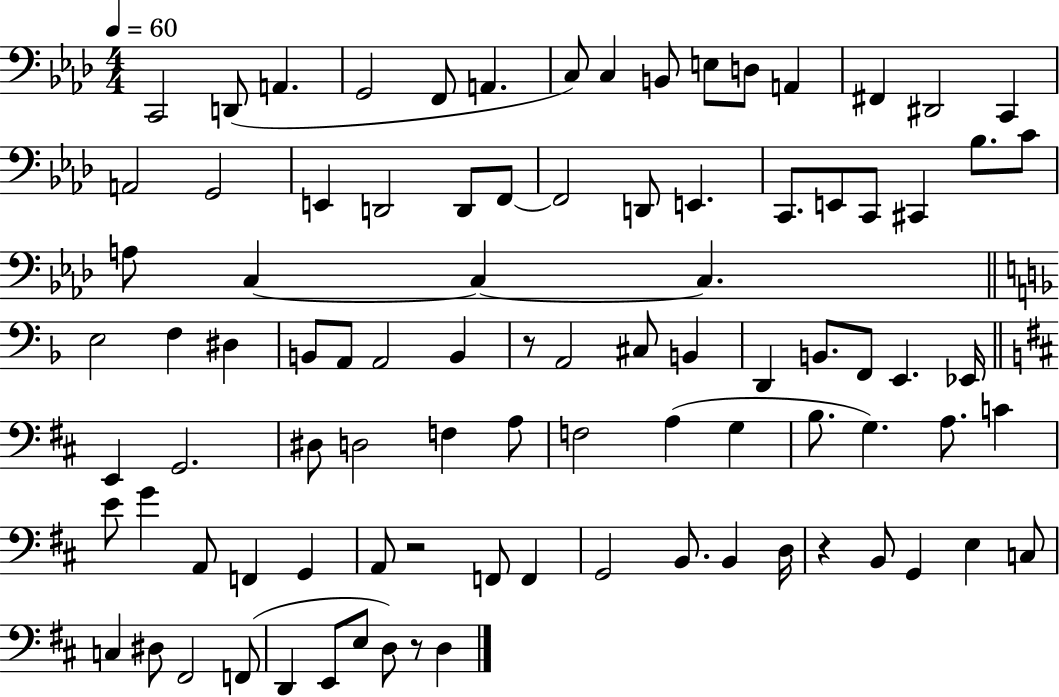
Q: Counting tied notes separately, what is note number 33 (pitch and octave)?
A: C3